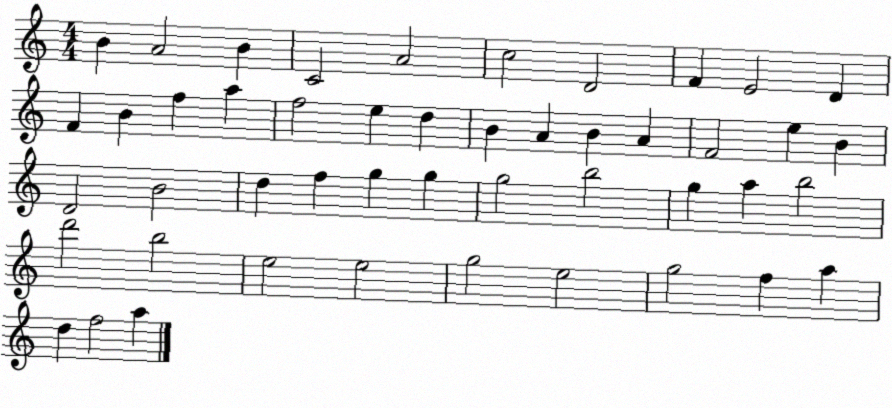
X:1
T:
M:4/4
L:1/8
K:C
B2 A4 B2 | C4 A4 | c4 D4 | F2 E4 D2 |
F2 B2 f2 a2 | f4 e2 d2 | B2 A2 B2 A2 | F4 e2 B2 |
D4 B4 | d2 f2 g2 g2 | g4 b4 | g2 a2 b4 |
d'4 b4 | e4 e4 | g4 e4 | g4 f2 a2 |
d2 f4 a2 |]